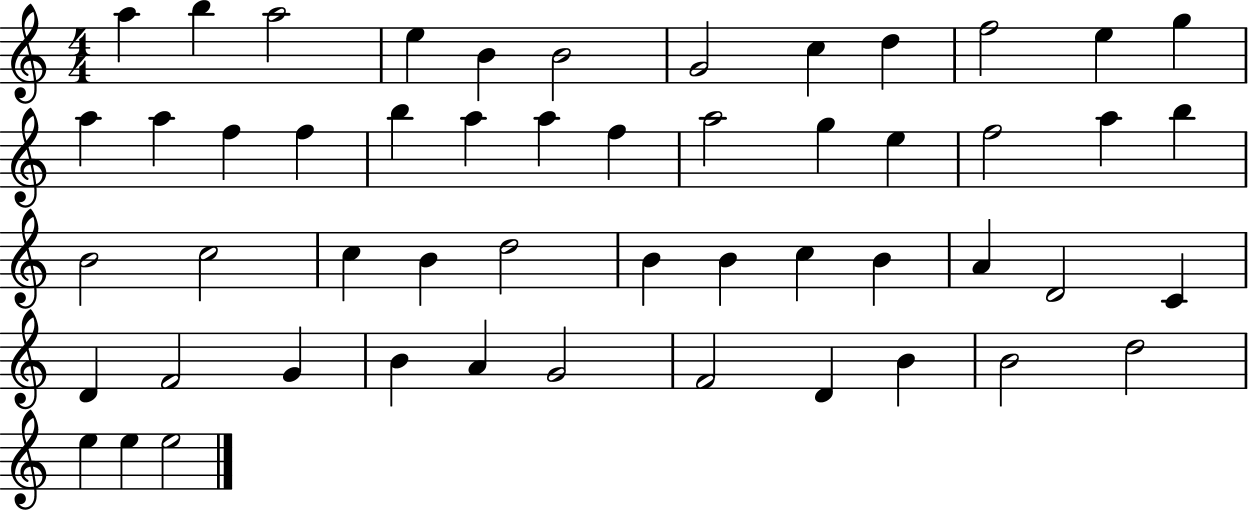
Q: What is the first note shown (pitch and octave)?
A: A5